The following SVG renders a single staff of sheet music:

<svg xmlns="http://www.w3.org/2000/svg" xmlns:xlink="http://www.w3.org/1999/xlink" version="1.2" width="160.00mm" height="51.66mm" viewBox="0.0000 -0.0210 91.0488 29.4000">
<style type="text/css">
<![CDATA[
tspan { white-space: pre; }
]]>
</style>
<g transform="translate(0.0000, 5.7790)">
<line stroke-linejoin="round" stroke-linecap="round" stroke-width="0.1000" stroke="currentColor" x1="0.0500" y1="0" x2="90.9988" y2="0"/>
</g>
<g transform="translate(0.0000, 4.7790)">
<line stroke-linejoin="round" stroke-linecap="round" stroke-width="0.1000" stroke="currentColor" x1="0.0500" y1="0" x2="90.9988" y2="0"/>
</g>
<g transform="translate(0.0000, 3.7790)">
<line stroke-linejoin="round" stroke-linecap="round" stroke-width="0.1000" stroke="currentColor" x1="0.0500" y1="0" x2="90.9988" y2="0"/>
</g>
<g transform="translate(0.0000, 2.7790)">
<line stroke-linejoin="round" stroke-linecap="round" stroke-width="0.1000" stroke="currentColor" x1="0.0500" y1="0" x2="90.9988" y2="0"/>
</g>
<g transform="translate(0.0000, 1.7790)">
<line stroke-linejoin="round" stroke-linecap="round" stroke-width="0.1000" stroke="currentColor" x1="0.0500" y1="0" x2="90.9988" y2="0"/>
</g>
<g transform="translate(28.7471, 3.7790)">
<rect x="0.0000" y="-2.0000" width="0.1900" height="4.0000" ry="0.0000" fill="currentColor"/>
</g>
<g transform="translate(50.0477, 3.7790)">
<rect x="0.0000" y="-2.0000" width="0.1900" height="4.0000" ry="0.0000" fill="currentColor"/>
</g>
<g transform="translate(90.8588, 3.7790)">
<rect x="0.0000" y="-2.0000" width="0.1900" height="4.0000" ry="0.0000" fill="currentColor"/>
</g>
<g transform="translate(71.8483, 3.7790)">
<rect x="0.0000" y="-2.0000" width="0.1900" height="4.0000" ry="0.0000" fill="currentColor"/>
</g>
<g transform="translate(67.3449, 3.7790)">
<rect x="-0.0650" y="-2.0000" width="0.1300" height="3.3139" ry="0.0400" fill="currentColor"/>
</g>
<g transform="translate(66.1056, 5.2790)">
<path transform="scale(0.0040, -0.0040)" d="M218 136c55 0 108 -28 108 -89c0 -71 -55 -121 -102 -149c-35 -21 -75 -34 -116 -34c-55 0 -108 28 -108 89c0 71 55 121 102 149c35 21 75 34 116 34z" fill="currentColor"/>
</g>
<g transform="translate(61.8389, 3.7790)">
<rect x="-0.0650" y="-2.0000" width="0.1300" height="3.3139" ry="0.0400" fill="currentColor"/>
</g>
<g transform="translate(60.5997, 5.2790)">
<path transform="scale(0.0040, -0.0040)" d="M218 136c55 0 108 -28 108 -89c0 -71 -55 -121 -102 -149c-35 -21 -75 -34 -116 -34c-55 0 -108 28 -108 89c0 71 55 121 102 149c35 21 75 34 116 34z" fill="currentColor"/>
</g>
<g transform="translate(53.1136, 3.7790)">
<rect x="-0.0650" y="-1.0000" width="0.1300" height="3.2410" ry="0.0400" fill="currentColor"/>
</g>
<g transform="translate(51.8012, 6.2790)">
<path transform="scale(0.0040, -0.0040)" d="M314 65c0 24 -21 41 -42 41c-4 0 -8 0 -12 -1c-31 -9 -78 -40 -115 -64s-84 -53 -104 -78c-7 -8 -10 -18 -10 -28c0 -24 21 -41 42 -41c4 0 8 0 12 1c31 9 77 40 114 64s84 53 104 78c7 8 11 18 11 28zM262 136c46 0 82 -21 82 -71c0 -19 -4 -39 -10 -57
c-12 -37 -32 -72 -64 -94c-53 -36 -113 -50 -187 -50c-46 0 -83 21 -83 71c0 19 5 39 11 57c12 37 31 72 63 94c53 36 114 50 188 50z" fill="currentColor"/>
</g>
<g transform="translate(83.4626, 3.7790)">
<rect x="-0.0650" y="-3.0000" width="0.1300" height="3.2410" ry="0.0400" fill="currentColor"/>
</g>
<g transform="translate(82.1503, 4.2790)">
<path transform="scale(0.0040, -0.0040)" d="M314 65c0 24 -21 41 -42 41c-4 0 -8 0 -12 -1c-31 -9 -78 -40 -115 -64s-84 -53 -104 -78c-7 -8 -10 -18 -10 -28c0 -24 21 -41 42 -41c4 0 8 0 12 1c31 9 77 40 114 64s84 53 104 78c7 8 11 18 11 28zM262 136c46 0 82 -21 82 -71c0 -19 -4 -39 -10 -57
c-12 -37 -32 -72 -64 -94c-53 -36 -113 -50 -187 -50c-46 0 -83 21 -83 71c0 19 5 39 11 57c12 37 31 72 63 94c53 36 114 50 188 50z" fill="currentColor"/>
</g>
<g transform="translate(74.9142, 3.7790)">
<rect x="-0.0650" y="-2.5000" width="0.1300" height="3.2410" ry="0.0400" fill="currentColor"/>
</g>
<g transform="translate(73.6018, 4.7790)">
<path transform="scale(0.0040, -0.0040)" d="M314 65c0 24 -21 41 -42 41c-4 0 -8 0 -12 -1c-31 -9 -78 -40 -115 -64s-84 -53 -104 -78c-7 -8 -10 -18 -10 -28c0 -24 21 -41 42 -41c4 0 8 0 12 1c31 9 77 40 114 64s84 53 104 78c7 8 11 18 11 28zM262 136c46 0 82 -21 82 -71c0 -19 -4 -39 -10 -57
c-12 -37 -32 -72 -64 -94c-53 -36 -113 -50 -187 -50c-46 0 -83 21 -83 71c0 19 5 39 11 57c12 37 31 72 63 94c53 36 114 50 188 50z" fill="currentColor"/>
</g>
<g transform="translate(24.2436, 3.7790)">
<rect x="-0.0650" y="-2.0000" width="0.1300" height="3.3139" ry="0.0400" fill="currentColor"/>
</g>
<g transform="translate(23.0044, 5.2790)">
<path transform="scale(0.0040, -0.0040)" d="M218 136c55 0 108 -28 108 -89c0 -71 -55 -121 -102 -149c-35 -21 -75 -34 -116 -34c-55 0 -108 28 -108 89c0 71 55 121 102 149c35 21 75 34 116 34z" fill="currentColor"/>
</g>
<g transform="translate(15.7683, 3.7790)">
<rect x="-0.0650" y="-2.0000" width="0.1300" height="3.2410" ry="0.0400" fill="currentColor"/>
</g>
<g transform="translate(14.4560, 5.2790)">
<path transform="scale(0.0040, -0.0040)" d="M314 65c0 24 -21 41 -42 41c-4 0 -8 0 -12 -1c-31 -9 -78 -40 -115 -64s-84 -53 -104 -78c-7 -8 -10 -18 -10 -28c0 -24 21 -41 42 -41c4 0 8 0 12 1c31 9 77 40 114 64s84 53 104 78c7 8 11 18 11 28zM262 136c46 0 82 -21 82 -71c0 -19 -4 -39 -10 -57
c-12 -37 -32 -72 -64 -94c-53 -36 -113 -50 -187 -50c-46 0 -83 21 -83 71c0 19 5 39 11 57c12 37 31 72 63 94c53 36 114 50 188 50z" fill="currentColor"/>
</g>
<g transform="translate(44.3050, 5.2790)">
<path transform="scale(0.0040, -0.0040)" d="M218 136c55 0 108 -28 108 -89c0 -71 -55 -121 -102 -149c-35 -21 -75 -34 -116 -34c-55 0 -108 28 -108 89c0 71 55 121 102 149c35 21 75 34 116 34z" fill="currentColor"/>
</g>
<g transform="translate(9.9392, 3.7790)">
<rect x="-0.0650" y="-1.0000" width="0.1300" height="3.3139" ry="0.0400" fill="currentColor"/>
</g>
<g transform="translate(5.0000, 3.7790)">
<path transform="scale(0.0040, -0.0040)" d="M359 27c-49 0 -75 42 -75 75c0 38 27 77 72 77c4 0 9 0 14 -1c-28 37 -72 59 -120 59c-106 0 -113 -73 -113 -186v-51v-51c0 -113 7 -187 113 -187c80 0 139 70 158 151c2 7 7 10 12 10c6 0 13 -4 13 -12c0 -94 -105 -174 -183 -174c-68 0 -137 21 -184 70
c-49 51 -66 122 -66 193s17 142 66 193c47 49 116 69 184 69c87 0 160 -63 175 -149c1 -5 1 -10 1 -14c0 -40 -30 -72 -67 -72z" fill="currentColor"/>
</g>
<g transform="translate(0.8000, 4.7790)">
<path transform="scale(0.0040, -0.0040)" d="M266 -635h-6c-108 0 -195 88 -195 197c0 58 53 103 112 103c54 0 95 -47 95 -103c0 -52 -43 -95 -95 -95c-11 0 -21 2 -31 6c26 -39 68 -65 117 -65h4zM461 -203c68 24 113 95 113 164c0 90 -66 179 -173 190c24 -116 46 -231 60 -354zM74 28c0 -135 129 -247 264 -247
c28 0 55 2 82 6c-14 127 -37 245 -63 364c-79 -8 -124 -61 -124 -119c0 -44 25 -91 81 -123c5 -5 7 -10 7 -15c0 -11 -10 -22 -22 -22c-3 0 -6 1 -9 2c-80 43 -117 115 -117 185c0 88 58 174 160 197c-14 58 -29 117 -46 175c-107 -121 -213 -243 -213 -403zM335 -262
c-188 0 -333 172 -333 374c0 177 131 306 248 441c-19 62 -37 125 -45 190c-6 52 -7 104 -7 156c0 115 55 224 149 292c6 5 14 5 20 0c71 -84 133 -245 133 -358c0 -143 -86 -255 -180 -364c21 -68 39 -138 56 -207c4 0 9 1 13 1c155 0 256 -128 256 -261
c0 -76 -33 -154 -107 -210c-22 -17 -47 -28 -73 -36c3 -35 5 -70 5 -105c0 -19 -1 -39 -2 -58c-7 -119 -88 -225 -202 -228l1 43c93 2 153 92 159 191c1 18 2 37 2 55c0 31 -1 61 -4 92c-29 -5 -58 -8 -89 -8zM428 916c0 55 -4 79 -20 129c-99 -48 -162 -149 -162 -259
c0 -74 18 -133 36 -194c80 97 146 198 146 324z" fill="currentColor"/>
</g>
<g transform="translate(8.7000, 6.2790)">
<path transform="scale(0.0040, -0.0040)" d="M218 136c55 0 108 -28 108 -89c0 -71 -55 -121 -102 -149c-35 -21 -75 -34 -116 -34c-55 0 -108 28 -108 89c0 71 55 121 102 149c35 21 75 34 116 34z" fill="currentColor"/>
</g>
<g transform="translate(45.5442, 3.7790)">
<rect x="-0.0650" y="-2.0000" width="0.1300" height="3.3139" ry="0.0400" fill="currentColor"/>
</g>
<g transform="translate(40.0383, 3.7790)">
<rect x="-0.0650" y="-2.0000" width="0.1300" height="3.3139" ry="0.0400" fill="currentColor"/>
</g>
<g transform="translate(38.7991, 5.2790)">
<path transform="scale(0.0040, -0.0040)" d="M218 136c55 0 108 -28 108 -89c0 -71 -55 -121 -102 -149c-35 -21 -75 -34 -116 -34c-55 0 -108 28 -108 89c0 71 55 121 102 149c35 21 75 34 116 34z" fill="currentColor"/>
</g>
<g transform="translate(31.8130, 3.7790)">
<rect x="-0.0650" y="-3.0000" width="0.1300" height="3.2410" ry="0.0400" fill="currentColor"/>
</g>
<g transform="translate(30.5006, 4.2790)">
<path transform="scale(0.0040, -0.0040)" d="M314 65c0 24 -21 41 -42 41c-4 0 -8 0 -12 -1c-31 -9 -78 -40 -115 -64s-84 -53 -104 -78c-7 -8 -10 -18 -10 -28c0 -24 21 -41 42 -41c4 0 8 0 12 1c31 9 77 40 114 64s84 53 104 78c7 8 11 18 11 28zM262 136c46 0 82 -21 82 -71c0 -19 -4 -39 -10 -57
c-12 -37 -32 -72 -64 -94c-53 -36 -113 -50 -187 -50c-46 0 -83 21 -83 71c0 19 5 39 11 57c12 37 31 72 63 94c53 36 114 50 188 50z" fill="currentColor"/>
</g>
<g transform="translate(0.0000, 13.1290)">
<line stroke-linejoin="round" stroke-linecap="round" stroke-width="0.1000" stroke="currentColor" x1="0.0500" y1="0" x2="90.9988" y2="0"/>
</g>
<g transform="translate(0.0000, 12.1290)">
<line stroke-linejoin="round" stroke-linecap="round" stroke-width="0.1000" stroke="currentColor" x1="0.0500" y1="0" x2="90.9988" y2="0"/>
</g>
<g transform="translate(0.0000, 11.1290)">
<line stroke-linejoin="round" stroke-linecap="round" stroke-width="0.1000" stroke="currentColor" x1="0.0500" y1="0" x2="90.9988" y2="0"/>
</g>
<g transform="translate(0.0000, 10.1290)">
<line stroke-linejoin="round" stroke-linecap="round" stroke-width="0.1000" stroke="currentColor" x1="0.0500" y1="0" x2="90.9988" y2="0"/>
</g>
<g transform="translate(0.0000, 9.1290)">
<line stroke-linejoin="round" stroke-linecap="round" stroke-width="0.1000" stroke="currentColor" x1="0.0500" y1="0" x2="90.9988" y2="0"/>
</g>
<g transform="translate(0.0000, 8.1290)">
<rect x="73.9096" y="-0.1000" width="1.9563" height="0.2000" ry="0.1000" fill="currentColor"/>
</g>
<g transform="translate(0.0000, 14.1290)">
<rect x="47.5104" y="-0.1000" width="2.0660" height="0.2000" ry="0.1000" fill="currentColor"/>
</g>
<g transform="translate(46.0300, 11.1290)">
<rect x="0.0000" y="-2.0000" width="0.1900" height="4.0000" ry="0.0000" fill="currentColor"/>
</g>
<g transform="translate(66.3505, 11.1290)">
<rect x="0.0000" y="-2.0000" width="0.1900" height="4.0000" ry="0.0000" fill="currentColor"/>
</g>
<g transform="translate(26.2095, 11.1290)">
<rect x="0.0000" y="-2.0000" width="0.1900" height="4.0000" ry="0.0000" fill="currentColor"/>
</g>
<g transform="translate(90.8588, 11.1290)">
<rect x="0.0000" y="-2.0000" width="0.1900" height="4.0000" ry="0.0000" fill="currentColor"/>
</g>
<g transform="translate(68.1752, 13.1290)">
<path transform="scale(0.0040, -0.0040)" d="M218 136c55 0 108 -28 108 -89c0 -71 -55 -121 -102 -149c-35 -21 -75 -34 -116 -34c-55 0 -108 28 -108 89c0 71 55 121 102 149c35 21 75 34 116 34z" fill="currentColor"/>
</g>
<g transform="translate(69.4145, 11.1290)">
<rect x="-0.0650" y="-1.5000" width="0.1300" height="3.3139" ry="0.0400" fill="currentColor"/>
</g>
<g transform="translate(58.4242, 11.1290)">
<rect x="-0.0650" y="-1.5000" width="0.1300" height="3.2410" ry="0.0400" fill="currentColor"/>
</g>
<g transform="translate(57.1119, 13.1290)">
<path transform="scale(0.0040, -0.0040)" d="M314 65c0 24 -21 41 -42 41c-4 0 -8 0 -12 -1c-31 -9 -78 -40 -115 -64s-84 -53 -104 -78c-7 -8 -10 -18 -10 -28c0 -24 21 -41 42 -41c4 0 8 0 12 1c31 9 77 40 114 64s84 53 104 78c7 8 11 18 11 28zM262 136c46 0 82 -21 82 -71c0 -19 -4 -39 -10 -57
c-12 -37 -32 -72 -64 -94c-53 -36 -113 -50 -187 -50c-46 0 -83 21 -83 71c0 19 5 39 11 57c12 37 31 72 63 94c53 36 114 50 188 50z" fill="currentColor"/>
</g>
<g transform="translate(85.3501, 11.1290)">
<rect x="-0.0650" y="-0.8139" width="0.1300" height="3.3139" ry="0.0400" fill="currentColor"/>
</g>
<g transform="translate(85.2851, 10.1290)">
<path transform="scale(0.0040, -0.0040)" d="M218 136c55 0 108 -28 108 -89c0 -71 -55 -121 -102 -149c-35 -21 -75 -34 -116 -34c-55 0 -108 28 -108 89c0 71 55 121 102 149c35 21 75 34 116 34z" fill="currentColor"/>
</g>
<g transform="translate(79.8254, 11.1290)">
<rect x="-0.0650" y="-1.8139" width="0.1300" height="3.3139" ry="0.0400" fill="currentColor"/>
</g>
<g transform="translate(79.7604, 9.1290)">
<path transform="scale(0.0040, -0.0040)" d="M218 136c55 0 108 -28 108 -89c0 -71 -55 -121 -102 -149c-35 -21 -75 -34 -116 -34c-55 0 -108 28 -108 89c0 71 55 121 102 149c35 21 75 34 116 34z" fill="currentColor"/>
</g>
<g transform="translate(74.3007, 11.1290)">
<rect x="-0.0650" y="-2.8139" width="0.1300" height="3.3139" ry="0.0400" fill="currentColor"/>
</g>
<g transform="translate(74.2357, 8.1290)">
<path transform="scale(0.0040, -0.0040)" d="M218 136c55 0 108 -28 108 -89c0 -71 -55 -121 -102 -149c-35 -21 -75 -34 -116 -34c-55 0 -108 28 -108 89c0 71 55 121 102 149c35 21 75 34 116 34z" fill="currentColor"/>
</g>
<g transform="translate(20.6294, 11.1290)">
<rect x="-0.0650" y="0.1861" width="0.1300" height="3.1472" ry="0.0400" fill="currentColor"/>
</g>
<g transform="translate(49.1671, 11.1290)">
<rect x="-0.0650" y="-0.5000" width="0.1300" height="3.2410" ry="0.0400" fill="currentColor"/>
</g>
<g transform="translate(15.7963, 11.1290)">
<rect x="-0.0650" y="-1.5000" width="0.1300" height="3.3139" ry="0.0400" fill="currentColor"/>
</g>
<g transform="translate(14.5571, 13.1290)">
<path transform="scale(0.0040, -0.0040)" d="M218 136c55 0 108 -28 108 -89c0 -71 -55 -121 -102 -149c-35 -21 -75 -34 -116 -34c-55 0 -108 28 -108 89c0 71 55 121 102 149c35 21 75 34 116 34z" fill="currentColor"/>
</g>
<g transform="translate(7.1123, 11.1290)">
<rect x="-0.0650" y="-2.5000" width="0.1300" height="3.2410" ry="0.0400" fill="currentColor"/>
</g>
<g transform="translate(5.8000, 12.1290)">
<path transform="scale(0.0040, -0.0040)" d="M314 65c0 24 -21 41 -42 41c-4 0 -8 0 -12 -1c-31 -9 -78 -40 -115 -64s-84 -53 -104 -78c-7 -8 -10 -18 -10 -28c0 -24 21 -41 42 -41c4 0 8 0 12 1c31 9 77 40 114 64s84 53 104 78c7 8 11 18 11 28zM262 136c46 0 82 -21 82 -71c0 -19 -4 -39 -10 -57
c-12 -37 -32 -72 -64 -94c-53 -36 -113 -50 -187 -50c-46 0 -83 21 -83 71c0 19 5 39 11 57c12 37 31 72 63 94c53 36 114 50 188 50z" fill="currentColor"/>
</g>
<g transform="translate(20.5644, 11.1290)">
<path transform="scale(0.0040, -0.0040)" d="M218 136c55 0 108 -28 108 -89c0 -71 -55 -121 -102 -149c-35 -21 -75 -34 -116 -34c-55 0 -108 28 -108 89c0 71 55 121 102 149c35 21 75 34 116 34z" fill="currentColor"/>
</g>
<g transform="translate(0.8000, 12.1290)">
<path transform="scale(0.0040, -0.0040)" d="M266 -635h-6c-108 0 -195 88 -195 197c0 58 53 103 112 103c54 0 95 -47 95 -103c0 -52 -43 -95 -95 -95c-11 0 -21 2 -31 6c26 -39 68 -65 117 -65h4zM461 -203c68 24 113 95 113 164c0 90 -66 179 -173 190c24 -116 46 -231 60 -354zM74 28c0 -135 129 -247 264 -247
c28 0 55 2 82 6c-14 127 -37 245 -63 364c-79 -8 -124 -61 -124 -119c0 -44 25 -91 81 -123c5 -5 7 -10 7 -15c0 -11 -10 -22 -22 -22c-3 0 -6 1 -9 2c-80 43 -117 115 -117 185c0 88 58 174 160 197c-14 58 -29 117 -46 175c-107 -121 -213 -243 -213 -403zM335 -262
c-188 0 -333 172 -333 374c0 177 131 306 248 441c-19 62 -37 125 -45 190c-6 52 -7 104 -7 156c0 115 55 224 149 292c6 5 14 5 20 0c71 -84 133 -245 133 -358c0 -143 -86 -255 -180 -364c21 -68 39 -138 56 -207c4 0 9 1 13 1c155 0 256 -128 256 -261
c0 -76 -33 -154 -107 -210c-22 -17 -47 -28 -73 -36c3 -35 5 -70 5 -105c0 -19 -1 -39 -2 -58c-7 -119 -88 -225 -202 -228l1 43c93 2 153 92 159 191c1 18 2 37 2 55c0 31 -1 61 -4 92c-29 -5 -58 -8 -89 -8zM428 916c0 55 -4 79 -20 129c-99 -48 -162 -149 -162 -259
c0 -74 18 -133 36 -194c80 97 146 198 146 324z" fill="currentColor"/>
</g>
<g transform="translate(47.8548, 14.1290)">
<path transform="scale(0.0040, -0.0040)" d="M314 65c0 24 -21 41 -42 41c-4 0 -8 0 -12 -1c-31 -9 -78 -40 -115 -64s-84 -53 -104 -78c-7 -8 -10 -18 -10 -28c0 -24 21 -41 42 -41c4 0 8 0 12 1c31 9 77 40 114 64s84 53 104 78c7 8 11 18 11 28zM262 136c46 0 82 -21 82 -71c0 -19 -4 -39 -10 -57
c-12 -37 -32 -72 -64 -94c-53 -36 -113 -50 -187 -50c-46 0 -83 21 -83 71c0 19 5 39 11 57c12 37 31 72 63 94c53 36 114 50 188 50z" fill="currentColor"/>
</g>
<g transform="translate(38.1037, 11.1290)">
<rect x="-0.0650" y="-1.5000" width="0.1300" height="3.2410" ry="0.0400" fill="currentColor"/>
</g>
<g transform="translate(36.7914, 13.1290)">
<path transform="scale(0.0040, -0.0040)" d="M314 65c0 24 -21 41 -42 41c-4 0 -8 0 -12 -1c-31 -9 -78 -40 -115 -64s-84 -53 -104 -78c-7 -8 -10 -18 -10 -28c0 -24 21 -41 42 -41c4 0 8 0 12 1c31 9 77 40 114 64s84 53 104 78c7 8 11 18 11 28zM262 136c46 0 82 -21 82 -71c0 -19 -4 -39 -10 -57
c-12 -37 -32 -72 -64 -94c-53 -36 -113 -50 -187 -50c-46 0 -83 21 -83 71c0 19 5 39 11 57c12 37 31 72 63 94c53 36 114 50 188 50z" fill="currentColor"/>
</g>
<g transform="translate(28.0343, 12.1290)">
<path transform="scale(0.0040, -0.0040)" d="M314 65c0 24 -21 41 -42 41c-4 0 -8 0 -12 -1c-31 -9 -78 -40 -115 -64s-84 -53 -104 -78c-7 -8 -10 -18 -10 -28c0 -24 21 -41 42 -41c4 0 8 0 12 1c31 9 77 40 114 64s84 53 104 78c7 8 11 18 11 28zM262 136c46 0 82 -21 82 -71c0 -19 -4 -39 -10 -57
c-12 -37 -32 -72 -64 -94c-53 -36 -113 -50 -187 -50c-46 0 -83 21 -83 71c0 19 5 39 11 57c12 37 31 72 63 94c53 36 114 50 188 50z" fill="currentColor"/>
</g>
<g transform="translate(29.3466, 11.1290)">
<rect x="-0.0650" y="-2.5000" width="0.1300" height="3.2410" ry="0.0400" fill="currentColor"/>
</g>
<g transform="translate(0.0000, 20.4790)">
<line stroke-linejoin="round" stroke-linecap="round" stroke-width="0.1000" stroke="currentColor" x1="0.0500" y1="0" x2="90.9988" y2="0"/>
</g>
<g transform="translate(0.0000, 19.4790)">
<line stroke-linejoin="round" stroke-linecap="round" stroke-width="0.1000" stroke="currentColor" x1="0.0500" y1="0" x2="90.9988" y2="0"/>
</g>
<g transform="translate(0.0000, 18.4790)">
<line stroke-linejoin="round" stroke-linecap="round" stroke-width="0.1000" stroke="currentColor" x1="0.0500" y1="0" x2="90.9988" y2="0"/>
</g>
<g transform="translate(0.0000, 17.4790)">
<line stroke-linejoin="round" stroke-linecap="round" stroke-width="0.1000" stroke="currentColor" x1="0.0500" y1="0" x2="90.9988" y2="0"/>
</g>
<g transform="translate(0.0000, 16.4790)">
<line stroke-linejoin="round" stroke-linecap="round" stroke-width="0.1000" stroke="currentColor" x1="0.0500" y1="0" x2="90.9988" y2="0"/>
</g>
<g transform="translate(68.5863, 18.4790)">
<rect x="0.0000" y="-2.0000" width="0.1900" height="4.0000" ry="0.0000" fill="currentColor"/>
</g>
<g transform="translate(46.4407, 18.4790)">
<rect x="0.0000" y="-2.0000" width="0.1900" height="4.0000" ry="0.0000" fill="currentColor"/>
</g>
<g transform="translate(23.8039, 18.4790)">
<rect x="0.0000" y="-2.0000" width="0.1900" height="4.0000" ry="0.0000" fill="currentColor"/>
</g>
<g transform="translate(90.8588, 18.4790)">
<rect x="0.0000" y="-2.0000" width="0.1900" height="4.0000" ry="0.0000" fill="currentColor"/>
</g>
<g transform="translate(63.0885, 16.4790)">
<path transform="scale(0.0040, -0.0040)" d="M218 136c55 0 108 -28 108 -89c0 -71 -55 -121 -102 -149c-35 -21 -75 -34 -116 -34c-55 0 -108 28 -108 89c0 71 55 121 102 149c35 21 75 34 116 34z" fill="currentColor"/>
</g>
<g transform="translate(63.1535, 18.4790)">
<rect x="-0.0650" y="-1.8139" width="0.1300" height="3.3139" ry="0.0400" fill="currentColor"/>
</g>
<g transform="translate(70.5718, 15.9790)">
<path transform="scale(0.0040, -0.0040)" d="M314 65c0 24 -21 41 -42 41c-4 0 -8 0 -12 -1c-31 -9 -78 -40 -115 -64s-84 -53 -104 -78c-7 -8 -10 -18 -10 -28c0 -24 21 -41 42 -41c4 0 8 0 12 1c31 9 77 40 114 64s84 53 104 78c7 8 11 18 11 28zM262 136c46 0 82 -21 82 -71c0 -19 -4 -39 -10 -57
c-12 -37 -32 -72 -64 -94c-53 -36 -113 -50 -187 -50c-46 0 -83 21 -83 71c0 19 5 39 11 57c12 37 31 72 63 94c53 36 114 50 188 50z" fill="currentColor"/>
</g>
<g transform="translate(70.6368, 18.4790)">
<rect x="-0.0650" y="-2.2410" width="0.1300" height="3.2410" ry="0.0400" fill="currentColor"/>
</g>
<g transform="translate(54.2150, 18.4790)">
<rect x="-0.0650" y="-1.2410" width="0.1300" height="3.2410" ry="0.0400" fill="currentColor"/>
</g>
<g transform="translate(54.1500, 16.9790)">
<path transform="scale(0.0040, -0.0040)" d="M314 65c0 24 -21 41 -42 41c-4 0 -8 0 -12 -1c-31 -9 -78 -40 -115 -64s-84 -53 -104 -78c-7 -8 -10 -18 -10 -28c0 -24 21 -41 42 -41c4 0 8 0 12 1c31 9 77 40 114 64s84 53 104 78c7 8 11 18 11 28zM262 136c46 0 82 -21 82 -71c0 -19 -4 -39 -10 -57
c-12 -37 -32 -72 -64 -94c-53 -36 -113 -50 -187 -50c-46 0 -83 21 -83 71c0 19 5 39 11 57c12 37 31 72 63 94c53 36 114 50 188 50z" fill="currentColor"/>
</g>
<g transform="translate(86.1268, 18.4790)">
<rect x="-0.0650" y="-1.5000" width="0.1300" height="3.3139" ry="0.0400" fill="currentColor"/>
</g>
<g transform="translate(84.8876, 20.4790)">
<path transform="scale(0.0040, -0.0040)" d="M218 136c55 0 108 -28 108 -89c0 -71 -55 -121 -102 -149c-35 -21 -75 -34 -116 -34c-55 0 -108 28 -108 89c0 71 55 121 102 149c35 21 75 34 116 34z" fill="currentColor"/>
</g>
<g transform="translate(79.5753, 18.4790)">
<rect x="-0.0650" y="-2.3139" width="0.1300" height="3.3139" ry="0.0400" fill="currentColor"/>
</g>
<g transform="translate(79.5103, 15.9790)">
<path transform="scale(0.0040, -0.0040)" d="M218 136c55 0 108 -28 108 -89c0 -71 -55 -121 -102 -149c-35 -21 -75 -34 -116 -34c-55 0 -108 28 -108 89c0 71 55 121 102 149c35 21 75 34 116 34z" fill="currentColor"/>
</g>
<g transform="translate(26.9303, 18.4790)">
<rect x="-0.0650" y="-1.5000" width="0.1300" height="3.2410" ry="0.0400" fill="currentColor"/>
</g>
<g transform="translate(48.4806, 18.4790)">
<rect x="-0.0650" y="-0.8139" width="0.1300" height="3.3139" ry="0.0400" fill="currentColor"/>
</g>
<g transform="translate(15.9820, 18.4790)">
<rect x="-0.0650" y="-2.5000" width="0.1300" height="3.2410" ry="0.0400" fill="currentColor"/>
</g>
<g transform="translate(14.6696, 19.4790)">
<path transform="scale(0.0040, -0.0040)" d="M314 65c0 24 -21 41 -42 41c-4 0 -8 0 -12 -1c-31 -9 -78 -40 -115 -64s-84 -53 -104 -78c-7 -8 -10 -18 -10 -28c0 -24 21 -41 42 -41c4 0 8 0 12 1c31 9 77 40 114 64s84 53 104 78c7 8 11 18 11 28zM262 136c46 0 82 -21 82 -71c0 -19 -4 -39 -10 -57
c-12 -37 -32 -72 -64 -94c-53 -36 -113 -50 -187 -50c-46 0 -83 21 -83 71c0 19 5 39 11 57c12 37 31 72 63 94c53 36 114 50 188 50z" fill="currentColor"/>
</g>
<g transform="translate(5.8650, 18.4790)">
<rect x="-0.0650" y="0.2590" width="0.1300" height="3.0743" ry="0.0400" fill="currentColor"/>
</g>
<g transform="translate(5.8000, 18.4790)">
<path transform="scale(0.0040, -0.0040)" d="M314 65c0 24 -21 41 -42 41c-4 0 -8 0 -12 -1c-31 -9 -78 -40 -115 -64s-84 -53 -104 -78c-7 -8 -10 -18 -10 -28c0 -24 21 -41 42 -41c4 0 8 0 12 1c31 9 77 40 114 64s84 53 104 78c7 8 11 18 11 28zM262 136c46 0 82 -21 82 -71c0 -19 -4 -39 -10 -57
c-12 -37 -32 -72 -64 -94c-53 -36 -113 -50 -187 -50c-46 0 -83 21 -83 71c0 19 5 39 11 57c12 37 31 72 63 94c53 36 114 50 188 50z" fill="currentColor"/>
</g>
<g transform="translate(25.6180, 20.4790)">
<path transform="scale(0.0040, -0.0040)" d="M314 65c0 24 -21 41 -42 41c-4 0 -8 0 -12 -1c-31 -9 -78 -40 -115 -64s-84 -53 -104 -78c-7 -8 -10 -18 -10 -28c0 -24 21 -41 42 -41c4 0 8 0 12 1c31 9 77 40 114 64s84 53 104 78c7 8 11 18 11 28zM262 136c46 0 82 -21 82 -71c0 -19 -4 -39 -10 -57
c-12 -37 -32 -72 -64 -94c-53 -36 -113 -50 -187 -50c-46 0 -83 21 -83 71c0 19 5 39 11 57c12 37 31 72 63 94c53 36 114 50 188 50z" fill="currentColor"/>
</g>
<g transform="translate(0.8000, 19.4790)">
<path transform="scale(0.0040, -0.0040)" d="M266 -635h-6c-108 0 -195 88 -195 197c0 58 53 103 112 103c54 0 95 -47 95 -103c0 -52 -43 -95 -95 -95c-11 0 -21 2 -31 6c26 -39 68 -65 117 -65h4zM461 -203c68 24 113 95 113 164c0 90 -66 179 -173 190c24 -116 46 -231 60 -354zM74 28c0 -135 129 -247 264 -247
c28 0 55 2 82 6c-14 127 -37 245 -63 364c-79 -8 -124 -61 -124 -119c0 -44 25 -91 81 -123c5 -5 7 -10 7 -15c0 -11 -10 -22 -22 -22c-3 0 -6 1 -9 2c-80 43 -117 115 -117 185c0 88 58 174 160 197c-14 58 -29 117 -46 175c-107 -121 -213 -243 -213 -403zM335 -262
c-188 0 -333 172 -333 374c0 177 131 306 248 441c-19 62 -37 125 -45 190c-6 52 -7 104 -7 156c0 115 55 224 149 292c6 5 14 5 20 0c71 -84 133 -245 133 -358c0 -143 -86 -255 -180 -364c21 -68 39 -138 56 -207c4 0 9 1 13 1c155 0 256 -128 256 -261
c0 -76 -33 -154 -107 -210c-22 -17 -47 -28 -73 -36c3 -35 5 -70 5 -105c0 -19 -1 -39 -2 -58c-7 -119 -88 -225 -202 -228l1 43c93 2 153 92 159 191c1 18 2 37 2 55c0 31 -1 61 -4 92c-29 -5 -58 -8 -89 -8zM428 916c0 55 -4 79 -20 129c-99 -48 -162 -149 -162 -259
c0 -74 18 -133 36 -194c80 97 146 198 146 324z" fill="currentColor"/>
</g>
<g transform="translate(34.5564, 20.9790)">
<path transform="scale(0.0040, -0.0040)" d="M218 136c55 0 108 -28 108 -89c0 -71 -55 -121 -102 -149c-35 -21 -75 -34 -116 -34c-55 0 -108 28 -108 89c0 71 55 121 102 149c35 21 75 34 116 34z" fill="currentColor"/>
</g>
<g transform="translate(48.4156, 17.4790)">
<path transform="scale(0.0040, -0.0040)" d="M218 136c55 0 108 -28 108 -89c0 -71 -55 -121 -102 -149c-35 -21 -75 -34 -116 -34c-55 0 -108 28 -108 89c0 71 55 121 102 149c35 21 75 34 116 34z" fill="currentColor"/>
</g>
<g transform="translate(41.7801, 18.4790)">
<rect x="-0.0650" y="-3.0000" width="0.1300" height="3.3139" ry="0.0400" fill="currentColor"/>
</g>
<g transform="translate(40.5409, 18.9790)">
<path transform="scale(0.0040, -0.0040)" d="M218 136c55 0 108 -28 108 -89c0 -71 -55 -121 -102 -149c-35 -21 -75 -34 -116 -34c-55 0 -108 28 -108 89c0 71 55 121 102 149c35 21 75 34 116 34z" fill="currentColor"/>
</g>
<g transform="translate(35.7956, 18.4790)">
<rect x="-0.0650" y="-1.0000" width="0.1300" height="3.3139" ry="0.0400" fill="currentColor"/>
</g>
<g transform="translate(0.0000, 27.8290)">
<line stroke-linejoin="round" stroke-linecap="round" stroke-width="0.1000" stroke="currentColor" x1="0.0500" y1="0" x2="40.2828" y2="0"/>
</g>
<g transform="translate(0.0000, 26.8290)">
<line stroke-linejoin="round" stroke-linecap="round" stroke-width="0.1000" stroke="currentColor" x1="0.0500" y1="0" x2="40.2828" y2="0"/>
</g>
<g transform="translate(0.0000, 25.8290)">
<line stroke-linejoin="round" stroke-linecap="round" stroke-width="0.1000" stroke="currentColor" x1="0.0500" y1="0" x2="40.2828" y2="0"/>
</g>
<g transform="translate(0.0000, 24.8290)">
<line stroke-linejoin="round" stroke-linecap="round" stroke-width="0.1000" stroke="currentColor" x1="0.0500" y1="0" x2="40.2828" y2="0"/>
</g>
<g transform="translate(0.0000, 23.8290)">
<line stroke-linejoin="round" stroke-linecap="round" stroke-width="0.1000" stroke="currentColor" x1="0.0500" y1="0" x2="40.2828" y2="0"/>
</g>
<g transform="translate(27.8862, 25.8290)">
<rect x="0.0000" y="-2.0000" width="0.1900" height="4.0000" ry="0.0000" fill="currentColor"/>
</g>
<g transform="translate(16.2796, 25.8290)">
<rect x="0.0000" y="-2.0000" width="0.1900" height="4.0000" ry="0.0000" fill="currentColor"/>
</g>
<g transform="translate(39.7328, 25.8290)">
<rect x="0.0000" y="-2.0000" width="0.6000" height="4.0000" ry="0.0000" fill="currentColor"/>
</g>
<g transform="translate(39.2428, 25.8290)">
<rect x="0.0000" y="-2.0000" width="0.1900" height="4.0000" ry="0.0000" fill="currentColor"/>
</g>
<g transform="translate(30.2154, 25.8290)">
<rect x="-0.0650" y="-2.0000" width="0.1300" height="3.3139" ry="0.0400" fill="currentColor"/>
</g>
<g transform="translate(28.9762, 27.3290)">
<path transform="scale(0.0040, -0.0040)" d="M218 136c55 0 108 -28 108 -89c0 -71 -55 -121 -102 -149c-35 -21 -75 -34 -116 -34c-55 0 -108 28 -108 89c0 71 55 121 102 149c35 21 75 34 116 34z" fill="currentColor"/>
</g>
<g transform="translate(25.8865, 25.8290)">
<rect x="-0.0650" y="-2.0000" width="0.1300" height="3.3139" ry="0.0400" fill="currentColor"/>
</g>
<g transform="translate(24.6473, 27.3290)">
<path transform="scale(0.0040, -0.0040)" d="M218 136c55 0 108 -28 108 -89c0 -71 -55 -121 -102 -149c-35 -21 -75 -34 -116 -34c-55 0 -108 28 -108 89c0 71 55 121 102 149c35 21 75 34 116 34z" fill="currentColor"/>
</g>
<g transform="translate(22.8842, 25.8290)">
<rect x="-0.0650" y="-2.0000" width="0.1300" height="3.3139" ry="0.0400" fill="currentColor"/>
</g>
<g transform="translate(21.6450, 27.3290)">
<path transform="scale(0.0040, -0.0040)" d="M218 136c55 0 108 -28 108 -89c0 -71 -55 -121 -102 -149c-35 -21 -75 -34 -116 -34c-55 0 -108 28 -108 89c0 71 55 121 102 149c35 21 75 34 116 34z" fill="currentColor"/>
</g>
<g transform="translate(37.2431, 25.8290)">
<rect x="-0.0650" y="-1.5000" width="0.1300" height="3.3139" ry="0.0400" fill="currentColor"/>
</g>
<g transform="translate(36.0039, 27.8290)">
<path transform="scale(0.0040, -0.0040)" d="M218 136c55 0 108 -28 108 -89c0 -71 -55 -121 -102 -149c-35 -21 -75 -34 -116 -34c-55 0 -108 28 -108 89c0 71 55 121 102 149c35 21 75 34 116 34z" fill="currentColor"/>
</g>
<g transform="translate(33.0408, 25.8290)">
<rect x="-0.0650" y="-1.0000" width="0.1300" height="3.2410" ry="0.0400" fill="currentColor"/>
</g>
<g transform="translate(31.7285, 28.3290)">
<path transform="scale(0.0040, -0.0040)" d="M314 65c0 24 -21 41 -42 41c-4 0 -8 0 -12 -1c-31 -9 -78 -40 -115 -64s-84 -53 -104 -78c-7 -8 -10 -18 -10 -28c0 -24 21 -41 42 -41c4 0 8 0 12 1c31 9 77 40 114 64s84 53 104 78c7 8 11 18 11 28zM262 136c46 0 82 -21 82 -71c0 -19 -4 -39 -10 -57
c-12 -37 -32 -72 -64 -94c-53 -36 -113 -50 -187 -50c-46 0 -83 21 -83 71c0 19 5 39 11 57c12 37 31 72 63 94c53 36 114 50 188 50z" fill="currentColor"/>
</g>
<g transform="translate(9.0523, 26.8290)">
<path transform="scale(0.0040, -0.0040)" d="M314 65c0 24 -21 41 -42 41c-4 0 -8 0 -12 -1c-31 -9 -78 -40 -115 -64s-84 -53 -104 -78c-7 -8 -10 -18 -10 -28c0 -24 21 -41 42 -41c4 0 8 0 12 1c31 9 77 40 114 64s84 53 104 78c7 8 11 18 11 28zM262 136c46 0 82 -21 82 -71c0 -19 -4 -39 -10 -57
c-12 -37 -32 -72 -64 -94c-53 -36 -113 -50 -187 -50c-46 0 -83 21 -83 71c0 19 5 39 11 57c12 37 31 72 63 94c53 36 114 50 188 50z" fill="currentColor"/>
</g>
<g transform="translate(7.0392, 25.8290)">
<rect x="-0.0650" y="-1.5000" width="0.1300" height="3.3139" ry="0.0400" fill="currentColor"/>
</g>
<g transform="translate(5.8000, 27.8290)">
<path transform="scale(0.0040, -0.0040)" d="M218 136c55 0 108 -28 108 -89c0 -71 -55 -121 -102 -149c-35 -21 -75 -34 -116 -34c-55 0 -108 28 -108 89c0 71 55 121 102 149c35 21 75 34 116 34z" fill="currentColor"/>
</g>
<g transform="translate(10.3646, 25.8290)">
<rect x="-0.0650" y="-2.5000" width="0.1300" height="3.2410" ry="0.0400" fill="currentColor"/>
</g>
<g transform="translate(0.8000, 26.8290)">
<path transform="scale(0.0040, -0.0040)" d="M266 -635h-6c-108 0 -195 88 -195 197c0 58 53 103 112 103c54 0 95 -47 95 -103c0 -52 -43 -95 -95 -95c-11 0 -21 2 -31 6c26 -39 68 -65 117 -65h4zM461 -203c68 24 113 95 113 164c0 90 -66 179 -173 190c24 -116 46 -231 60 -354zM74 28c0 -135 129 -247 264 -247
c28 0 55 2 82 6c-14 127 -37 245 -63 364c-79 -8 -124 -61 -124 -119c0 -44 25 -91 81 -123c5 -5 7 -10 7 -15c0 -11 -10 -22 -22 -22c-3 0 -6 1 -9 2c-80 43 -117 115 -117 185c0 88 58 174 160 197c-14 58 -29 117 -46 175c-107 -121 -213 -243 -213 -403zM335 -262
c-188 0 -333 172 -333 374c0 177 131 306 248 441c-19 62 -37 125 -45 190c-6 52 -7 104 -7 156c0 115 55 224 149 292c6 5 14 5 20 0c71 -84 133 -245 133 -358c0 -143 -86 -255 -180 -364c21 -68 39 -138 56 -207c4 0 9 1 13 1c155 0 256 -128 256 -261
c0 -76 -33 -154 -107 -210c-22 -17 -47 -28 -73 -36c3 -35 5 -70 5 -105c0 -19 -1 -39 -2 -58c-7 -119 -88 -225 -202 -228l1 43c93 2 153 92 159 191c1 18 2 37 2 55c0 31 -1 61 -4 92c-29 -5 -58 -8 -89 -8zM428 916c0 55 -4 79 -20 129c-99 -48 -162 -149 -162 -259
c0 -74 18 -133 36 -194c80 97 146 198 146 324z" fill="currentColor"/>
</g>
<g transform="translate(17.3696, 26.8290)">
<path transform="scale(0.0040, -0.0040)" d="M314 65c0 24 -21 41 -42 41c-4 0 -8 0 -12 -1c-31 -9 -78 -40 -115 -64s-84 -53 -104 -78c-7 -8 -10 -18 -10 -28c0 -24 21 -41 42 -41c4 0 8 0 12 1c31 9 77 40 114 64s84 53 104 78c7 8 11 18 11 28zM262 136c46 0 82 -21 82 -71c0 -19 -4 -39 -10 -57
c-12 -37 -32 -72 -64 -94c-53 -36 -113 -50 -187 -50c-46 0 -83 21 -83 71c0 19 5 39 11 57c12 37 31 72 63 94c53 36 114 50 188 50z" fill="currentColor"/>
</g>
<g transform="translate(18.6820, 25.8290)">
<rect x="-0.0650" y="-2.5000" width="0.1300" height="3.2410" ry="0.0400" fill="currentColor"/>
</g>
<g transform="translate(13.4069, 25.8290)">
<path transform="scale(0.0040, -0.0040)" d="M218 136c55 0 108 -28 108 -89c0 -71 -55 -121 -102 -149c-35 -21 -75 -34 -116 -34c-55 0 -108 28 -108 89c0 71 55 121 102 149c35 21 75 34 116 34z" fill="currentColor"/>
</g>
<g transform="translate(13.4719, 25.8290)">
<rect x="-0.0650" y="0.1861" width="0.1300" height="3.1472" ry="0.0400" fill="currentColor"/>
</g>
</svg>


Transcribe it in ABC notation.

X:1
T:
M:C
L:1/8
K:C
D2 F4 F2 | A4 F2 F2 | D4 F2 F2 | G4 A4 |
G4 E2 B2 | G4 E4 | C4 E4 | E2 a2 f2 d2 |
B4 G4 | E4 D2 A2 | d2 e4 f2 | g4 g2 E2 |
E2 G4 B2 | G4 F2 F2 | F2 D4 E2 |]